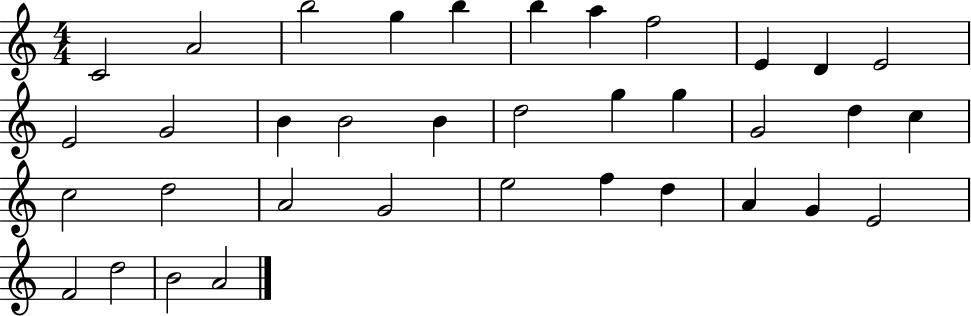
C4/h A4/h B5/h G5/q B5/q B5/q A5/q F5/h E4/q D4/q E4/h E4/h G4/h B4/q B4/h B4/q D5/h G5/q G5/q G4/h D5/q C5/q C5/h D5/h A4/h G4/h E5/h F5/q D5/q A4/q G4/q E4/h F4/h D5/h B4/h A4/h